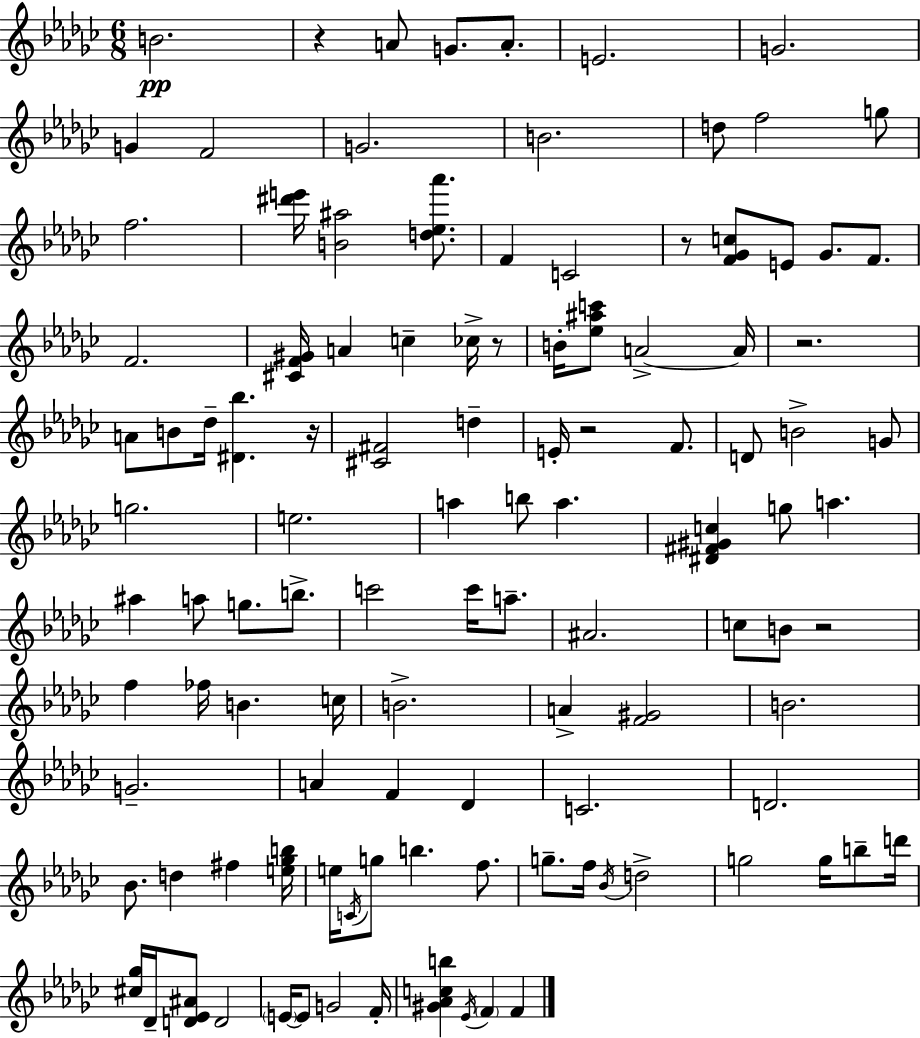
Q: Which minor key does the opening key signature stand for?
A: Eb minor